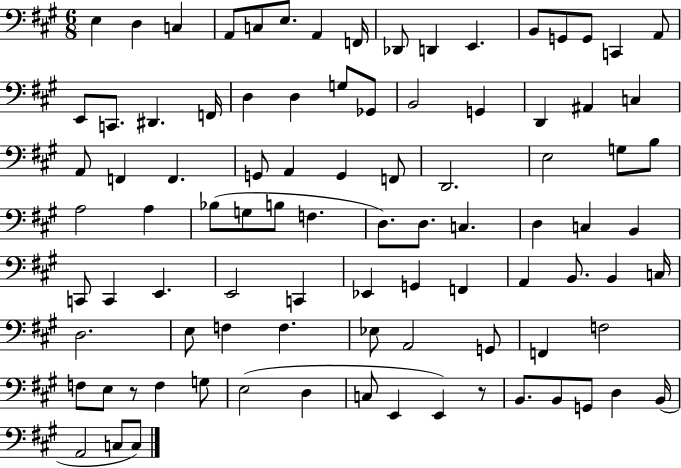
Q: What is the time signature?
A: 6/8